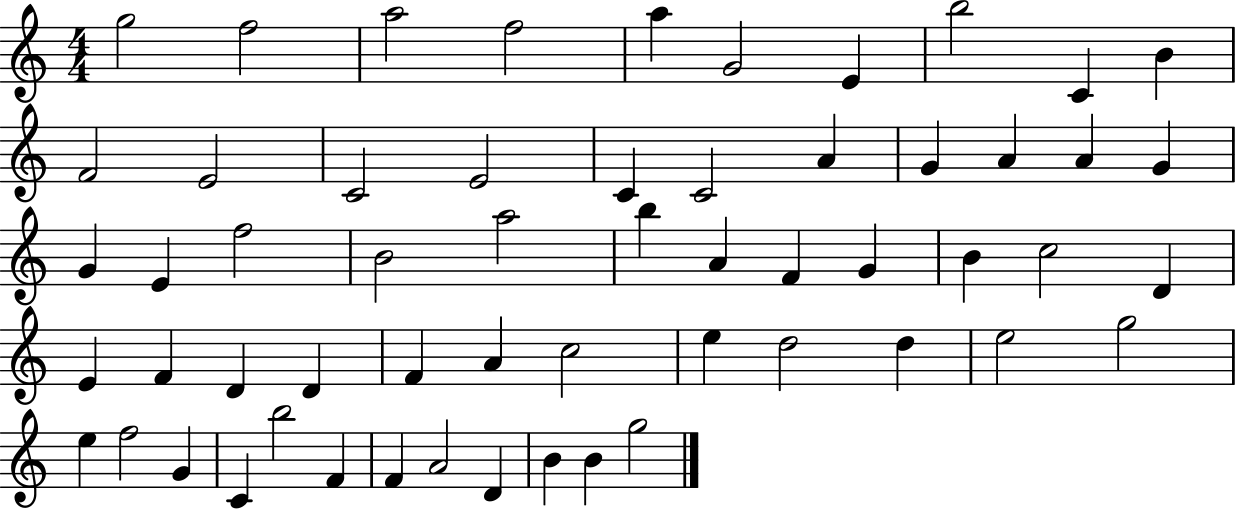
G5/h F5/h A5/h F5/h A5/q G4/h E4/q B5/h C4/q B4/q F4/h E4/h C4/h E4/h C4/q C4/h A4/q G4/q A4/q A4/q G4/q G4/q E4/q F5/h B4/h A5/h B5/q A4/q F4/q G4/q B4/q C5/h D4/q E4/q F4/q D4/q D4/q F4/q A4/q C5/h E5/q D5/h D5/q E5/h G5/h E5/q F5/h G4/q C4/q B5/h F4/q F4/q A4/h D4/q B4/q B4/q G5/h